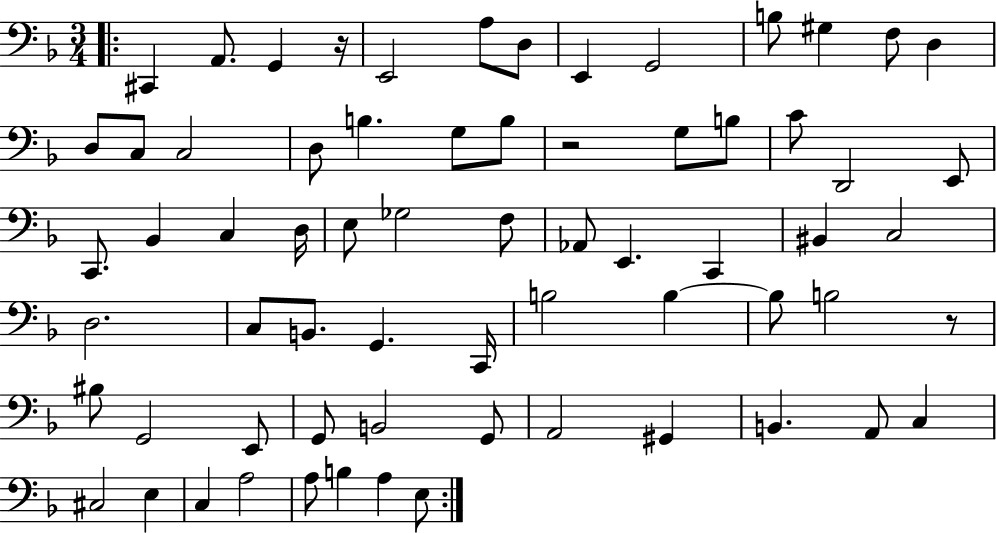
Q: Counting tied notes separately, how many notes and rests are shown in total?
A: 67